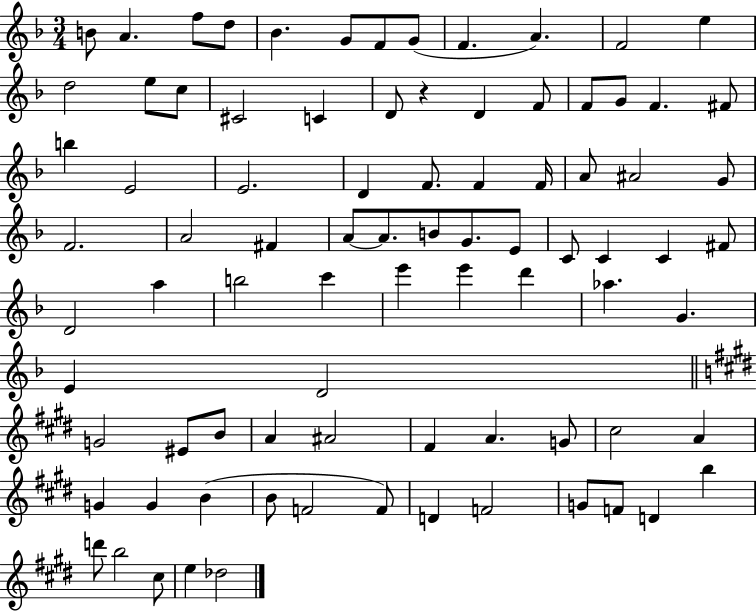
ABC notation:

X:1
T:
M:3/4
L:1/8
K:F
=B A3 f d | B3 G F (G | F3 A3) | F4 e2 |
d4 e c | ^C4 =C2 | D z2 D2 F | F G F3 ^F |
=b2 E4 | E6 | D2 F3/2 F2 F/2 | A ^A4 G |
F6 | A4 ^F2 | A- A3/2 =B G3/2 E | C C2 C2 ^F |
D4 a2 | =b4 c'2 | e'2 e'2 d'2 | _a3 G3 |
E2 D4 ||
K:E
=G4 ^E B | A2 ^A4 | F2 A3 =G | c4 A2 |
=G2 =G2 (B2 | B =F4 =F) | =D2 =F4 | =G =F =D2 b2 |
=d' b4 c | e2 _d4 |]